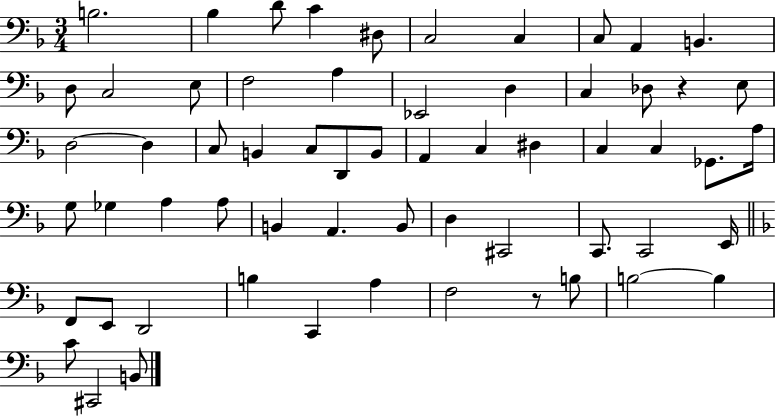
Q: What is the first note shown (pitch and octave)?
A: B3